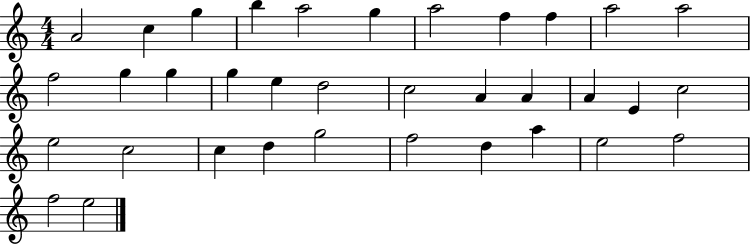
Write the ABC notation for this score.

X:1
T:
M:4/4
L:1/8
K:C
A4 c2 g2 | b2 a4 g2 | a4 f2 f2 | a4 a4 |
f4 g2 g2 | g2 e2 d4 | c4 A2 A2 | A2 E2 c4 |
e4 c4 | c2 d2 g4 | f4 d2 a2 | e4 f4 |
f4 e4 |]